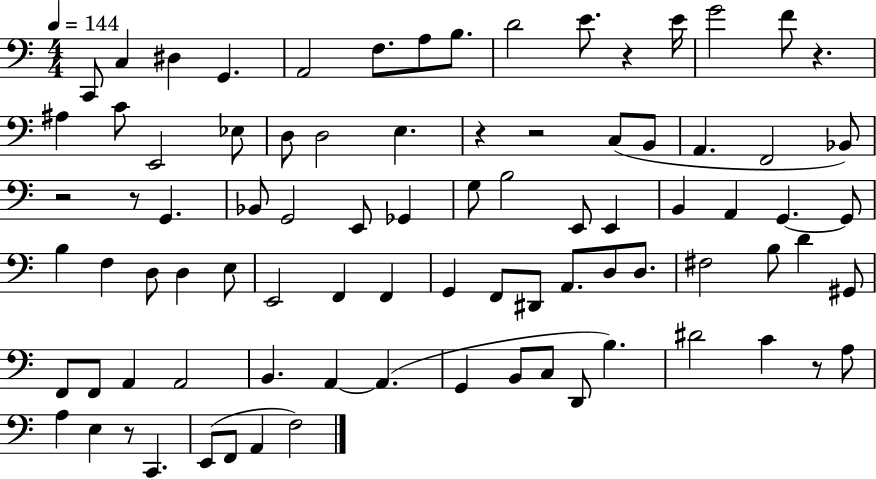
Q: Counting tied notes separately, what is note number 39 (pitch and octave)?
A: B3